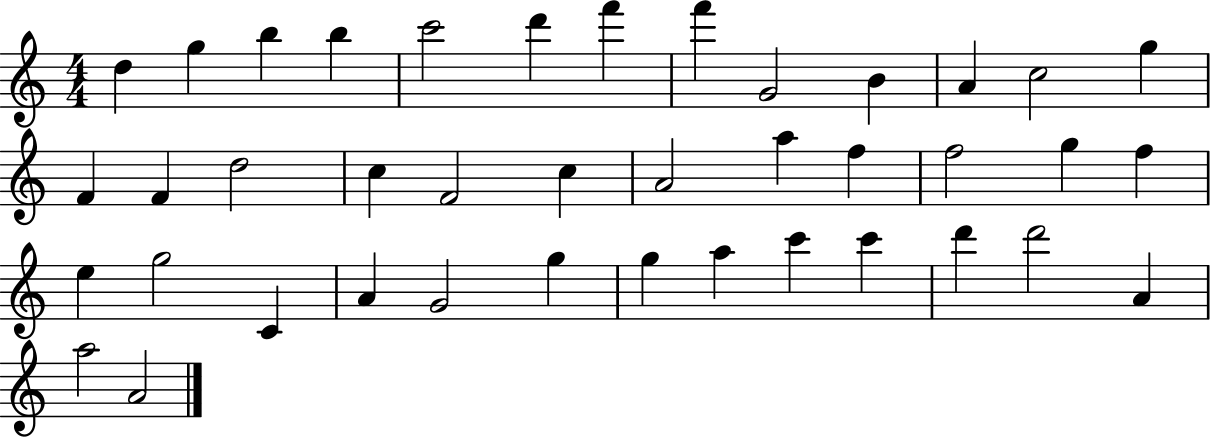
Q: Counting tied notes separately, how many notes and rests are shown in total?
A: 40